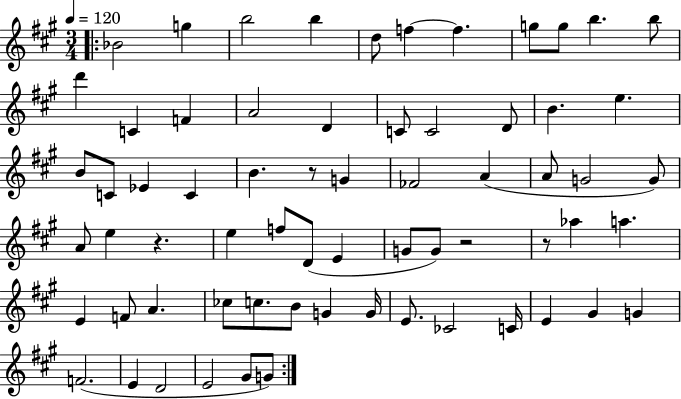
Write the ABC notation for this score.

X:1
T:
M:3/4
L:1/8
Q:1/4=120
K:A
|: _B4 =g2 | b4 b2 | d =f2- =f3 | =g =g b3 b |
d'2 =C2 =F2 | A4 D2 | =C =C4 D | B3 e3 |
B =C _E2 =C2 | B3 z =G2 | _F4 (A2 | A =G4 =G) |
A e2 z3 | e2 =f (D E2 | =G =G) z4 | z _a2 =a3 |
E2 =F A3 | _c =c3/2 B =G2 =G/2 | E3/2 _C4 =C/2 | E2 G2 =G2 |
(=F6 | E2 D4 | E4 G =G) :|